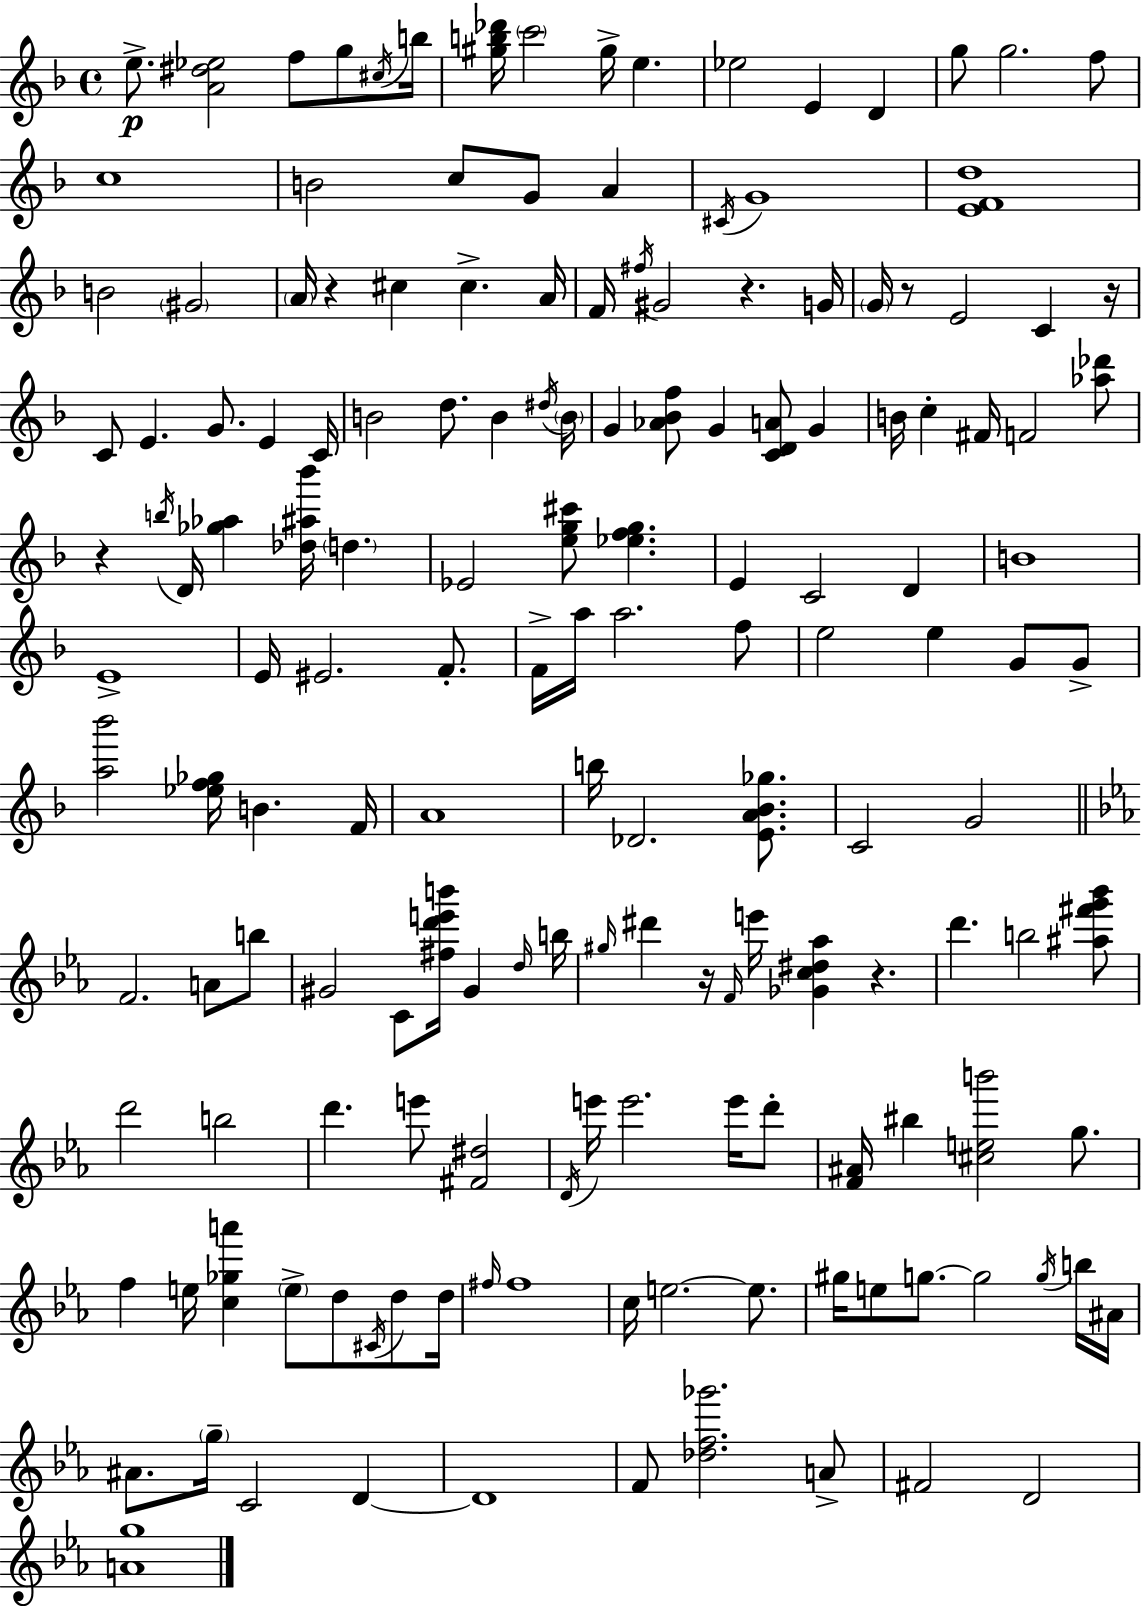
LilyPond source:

{
  \clef treble
  \time 4/4
  \defaultTimeSignature
  \key f \major
  e''8.->\p <a' dis'' ees''>2 f''8 g''8 \acciaccatura { cis''16 } b''16 | <gis'' b'' des'''>16 \parenthesize c'''2 gis''16-> e''4. | ees''2 e'4 d'4 | g''8 g''2. f''8 | \break c''1 | b'2 c''8 g'8 a'4 | \acciaccatura { cis'16 } g'1 | <e' f' d''>1 | \break b'2 \parenthesize gis'2 | \parenthesize a'16 r4 cis''4 cis''4.-> a'16 | f'16 \acciaccatura { fis''16 } gis'2 r4. g'16 | \parenthesize g'16 r8 e'2 c'4 r16 | \break c'8 e'4. g'8. e'4 c'16 | b'2 d''8. b'4 \acciaccatura { dis''16 } \parenthesize b'16 | g'4 <aes' bes' f''>8 g'4 <c' d' a'>8 g'4 | b'16 c''4-. fis'16 f'2 <aes'' des'''>8 | \break r4 \acciaccatura { b''16 } d'16 <ges'' aes''>4 <des'' ais'' bes'''>16 \parenthesize d''4. | ees'2 <e'' g'' cis'''>8 <ees'' f'' g''>4. | e'4 c'2 d'4 | b'1 | \break e'1-> | e'16 eis'2. f'8.-. | f'16-> a''16 a''2. f''8 | e''2 e''4 g'8 g'8-> | \break <a'' bes'''>2 <ees'' f'' ges''>16 b'4. f'16 | a'1 | b''16 des'2. <e' a' bes' ges''>8. | c'2 g'2 | \break \bar "||" \break \key ees \major f'2. a'8 b''8 | gis'2 c'8 <fis'' d''' e''' b'''>16 gis'4 \grace { d''16 } b''16 | \grace { gis''16 } dis'''4 r16 \grace { f'16 } e'''16 <ges' c'' dis'' aes''>4 r4. | d'''4. b''2 <ais'' fis''' g''' bes'''>8 | \break d'''2 b''2 | d'''4. e'''8 <fis' dis''>2 | \acciaccatura { d'16 } e'''16 e'''2. e'''16 d'''8-. | <f' ais'>16 bis''4 <cis'' e'' b'''>2 g''8. | \break f''4 e''16 <c'' ges'' a'''>4 \parenthesize e''8-> d''8 \acciaccatura { cis'16 } d''8 d''16 | \grace { fis''16 } fis''1 | c''16 e''2.~ e''8. | gis''16 e''8 g''8.~ g''2 \acciaccatura { g''16 } b''16 ais'16 | \break ais'8. \parenthesize g''16-- c'2 d'4~ | d'1 | f'8 <des'' f'' ges'''>2. a'8-> | fis'2 d'2 | \break <a' g''>1 | \bar "|."
}